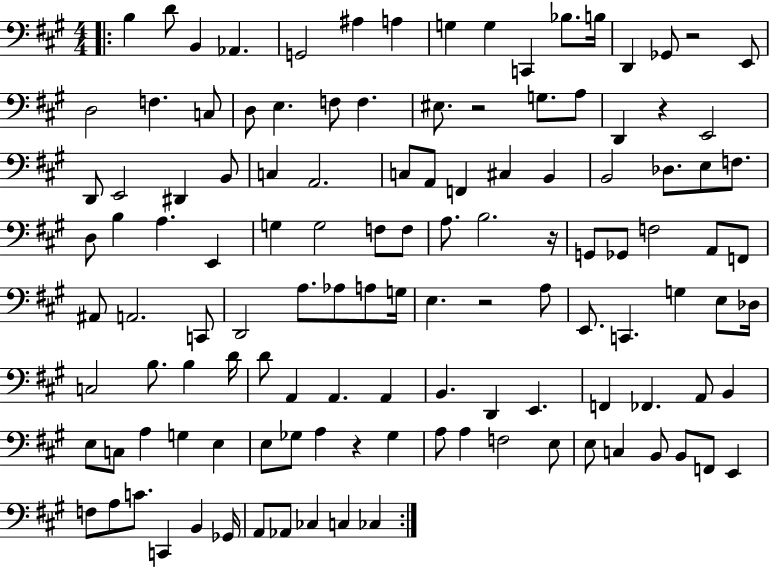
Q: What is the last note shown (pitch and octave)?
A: Cb3